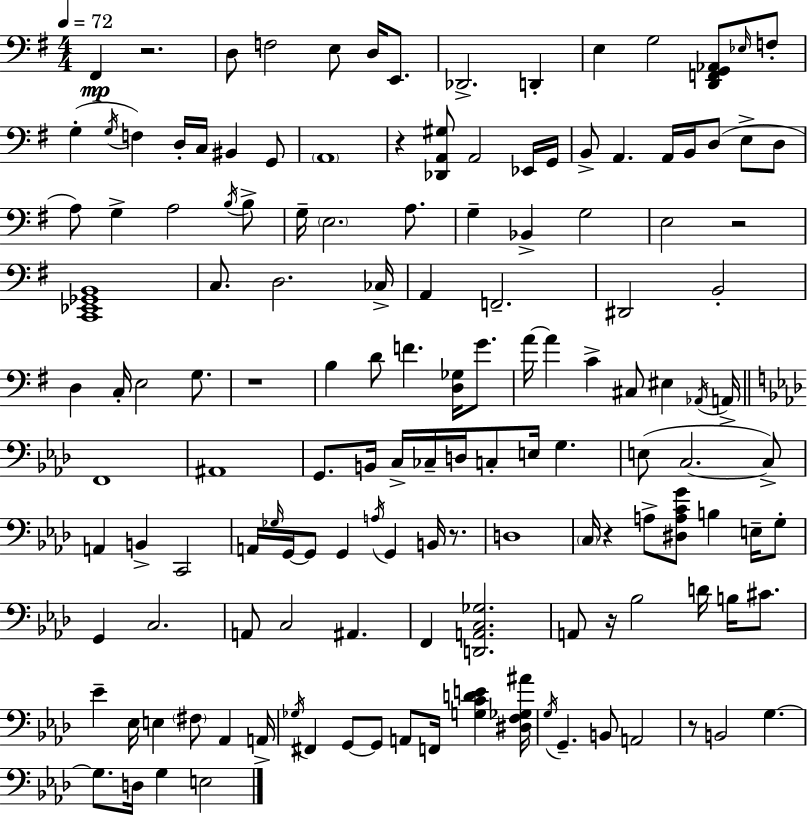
X:1
T:
M:4/4
L:1/8
Q:1/4=72
K:G clef=bass
!mp!F,,2 z6 | D, =F,4 E, D,/2 E,,3/2 | !accent!_D,,6 .=D,,2 | E,2 G,4 [D,,=F,,G,,_A,,] {_E,/2} .=F, |
(.G,2 {/G,/2} =F,2) .D,/2 C,/2 ^B,,2 G,, | A,,8 | z2 [_D,,A,,^G,] A,,4 _E,,/2 =G,,/2 | !accent!B,, A,,3 A,,/2 B,,/2 (D, !accent!E, D, |
A,) !accent!G,2 A,4 {/B,/2} !accent!B, | !tenuto!G,/2 E,6 A,3/2 | !tenuto!G,2 !accent!_B,,2 G,4 | E,4 z4 |
[C,,_E,,_G,,B,,]8 | C,3/2 D,6 !accent!_C,/2 | A,,2 !tenuto!=F,,6 | ^D,,4 .B,,4 |
D,2 .C,/2 E,4 G,3/2 | z8 | B,2 D =F3 [D,_G,]/2 =G3/2 | A/2- A2 !accent!C2 ^C, ^E,2 {/_A,,/2} !accent!=A,,/2 ||
K:Ab clef=bass
F,,8 | ^A,,8 | G,,3/2 =B,,/2 !accent!C,/2 !tenuto!_C,/2 =D,/2 .=C, =E,/2 G,3 | (=E, C,6- !accent!C,) |
=A,,2 !accent!=B,,2 C,,4 | =A,,/2 {_G,/2} =G,,/2- =G,, =G,,2 {/=A,/2} =G,,2 =B,,/2 z3/2 | =D,8 | C,/2 z2 !accent!=A, [^D,=A,CG] =B,2 !tenuto!=E,/2 .G, |
G,,2 C,6 | =A,, C,4 ^A,,3 | F,,2 [=D,,=A,,C,_G,]6 | =A,, z/2 B,4 =D/2 =B,/2 ^C3/2 |
!tenuto!E2 E,/2 =E,2 ^F, A,,2 !accent!=A,,/2 | {/_G,/2} ^F,,2 =G,,- =G,, =A,, =F,,/2 [=G,C=D=E]2 [^D,=F,_G,^A]/2 | {/G,/2} !tenuto!G,,3 =B,, =A,,4 | z =B,,4 G,3- |
G,3/2 =D,/2 G,2 =E,4 |]